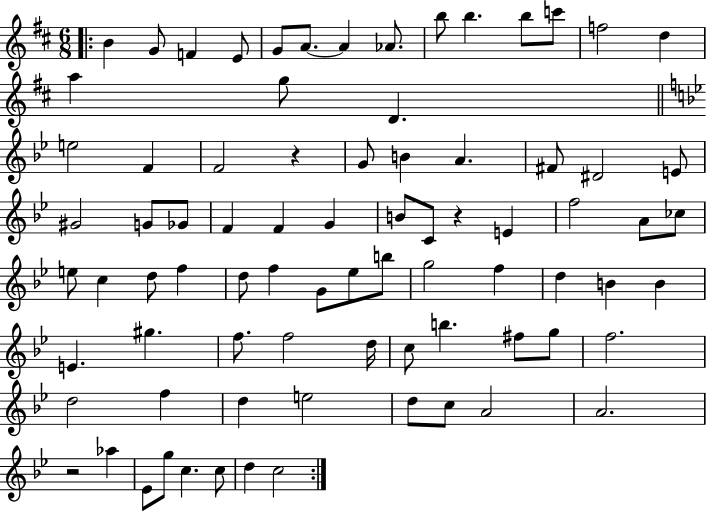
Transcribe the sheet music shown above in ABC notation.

X:1
T:
M:6/8
L:1/8
K:D
|: B2 G =F2 E | G A3/2- A2 _A3/2 | b b3 b =c' | =f4 d2 |
a2 g D3 ||
K:Gm
=e4 F2 | F4 z2 | G =B2 A3 | ^F ^D4 =E |
^G4 =G _G | F2 F2 G2 | =B C z2 =E2 | f4 A _c |
=e c2 d f2 | d f2 G e =b | g4 f2 | d2 =B2 =B2 |
=E3 ^g3 | f3/2 f4 d/2 | c =b3 ^f g | f6 |
d4 f2 | d2 =e4 | d c A4 | A6 |
z4 _a2 | E g c3 c | d2 c4 :|